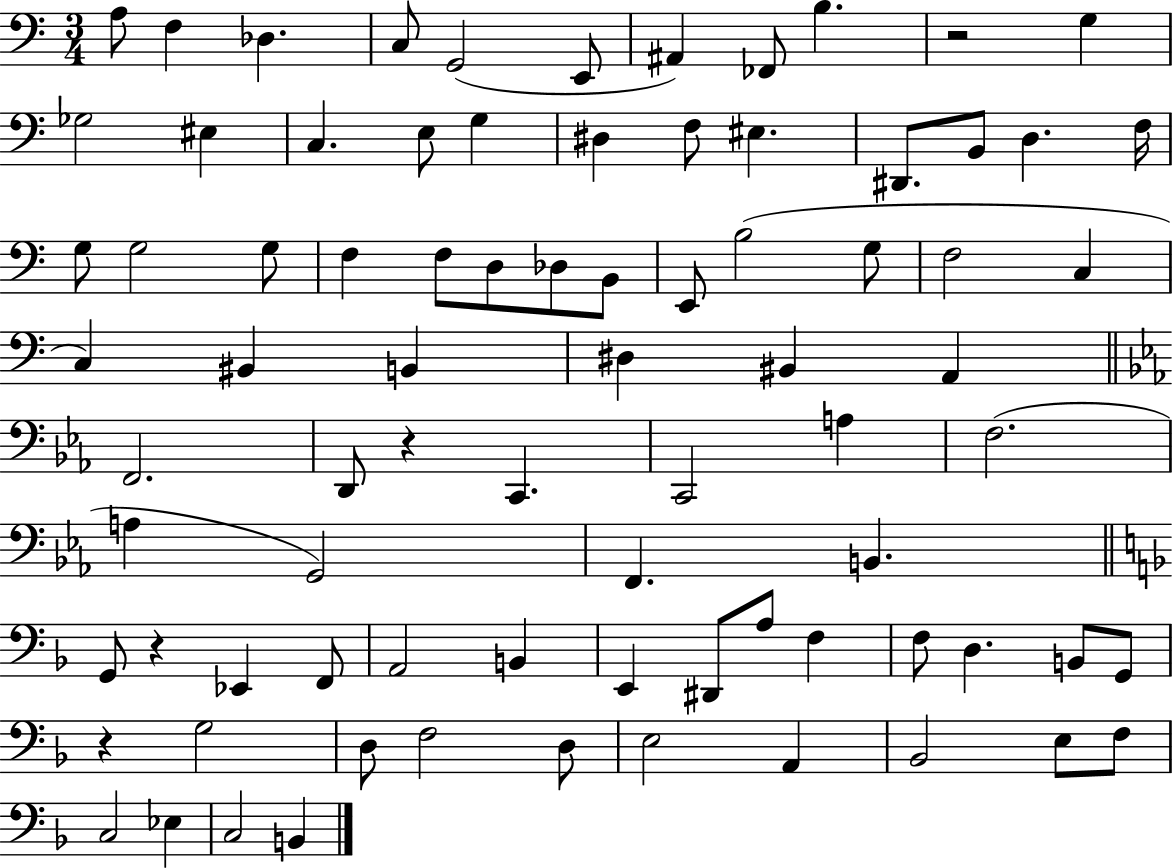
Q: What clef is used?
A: bass